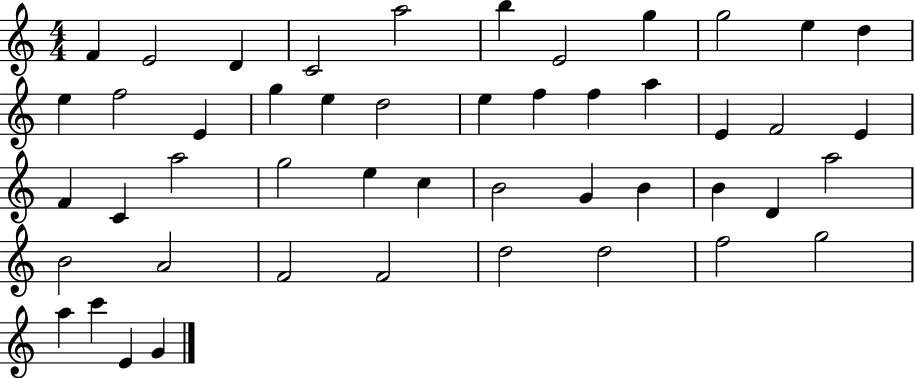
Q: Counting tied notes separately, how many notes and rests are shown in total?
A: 48